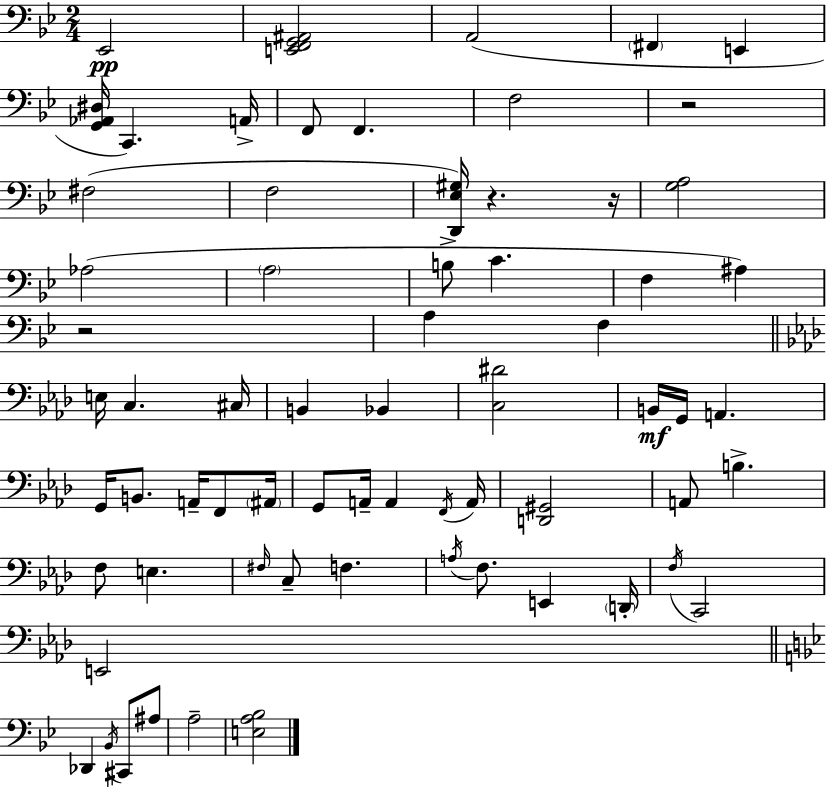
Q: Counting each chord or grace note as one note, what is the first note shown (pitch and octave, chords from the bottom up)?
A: Eb2